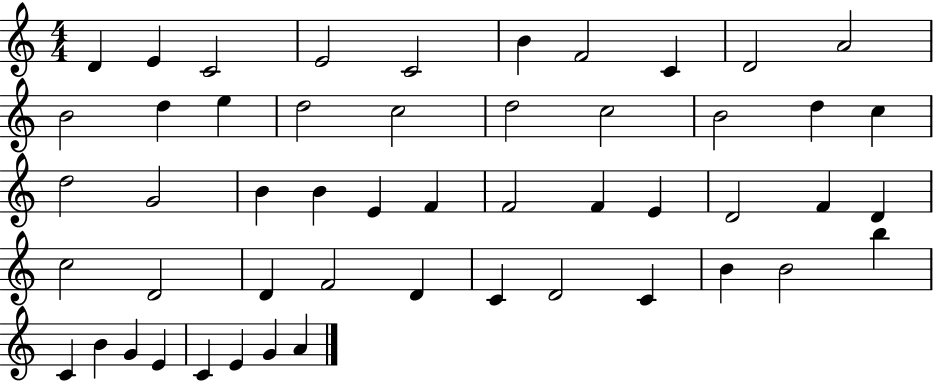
{
  \clef treble
  \numericTimeSignature
  \time 4/4
  \key c \major
  d'4 e'4 c'2 | e'2 c'2 | b'4 f'2 c'4 | d'2 a'2 | \break b'2 d''4 e''4 | d''2 c''2 | d''2 c''2 | b'2 d''4 c''4 | \break d''2 g'2 | b'4 b'4 e'4 f'4 | f'2 f'4 e'4 | d'2 f'4 d'4 | \break c''2 d'2 | d'4 f'2 d'4 | c'4 d'2 c'4 | b'4 b'2 b''4 | \break c'4 b'4 g'4 e'4 | c'4 e'4 g'4 a'4 | \bar "|."
}